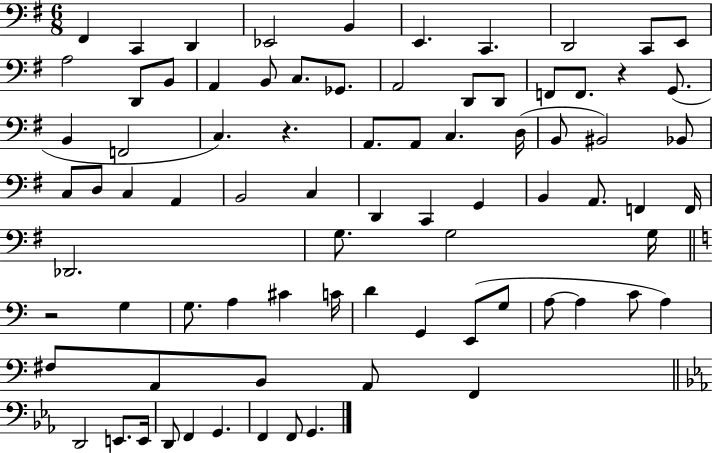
F#2/q C2/q D2/q Eb2/h B2/q E2/q. C2/q. D2/h C2/e E2/e A3/h D2/e B2/e A2/q B2/e C3/e. Gb2/e. A2/h D2/e D2/e F2/e F2/e. R/q G2/e. B2/q F2/h C3/q. R/q. A2/e. A2/e C3/q. D3/s B2/e B#2/h Bb2/e C3/e D3/e C3/q A2/q B2/h C3/q D2/q C2/q G2/q B2/q A2/e. F2/q F2/s Db2/h. G3/e. G3/h G3/s R/h G3/q G3/e. A3/q C#4/q C4/s D4/q G2/q E2/e G3/e A3/e A3/q C4/e A3/q F#3/e A2/e B2/e A2/e F2/q D2/h E2/e. E2/s D2/e F2/q G2/q. F2/q F2/e G2/q.